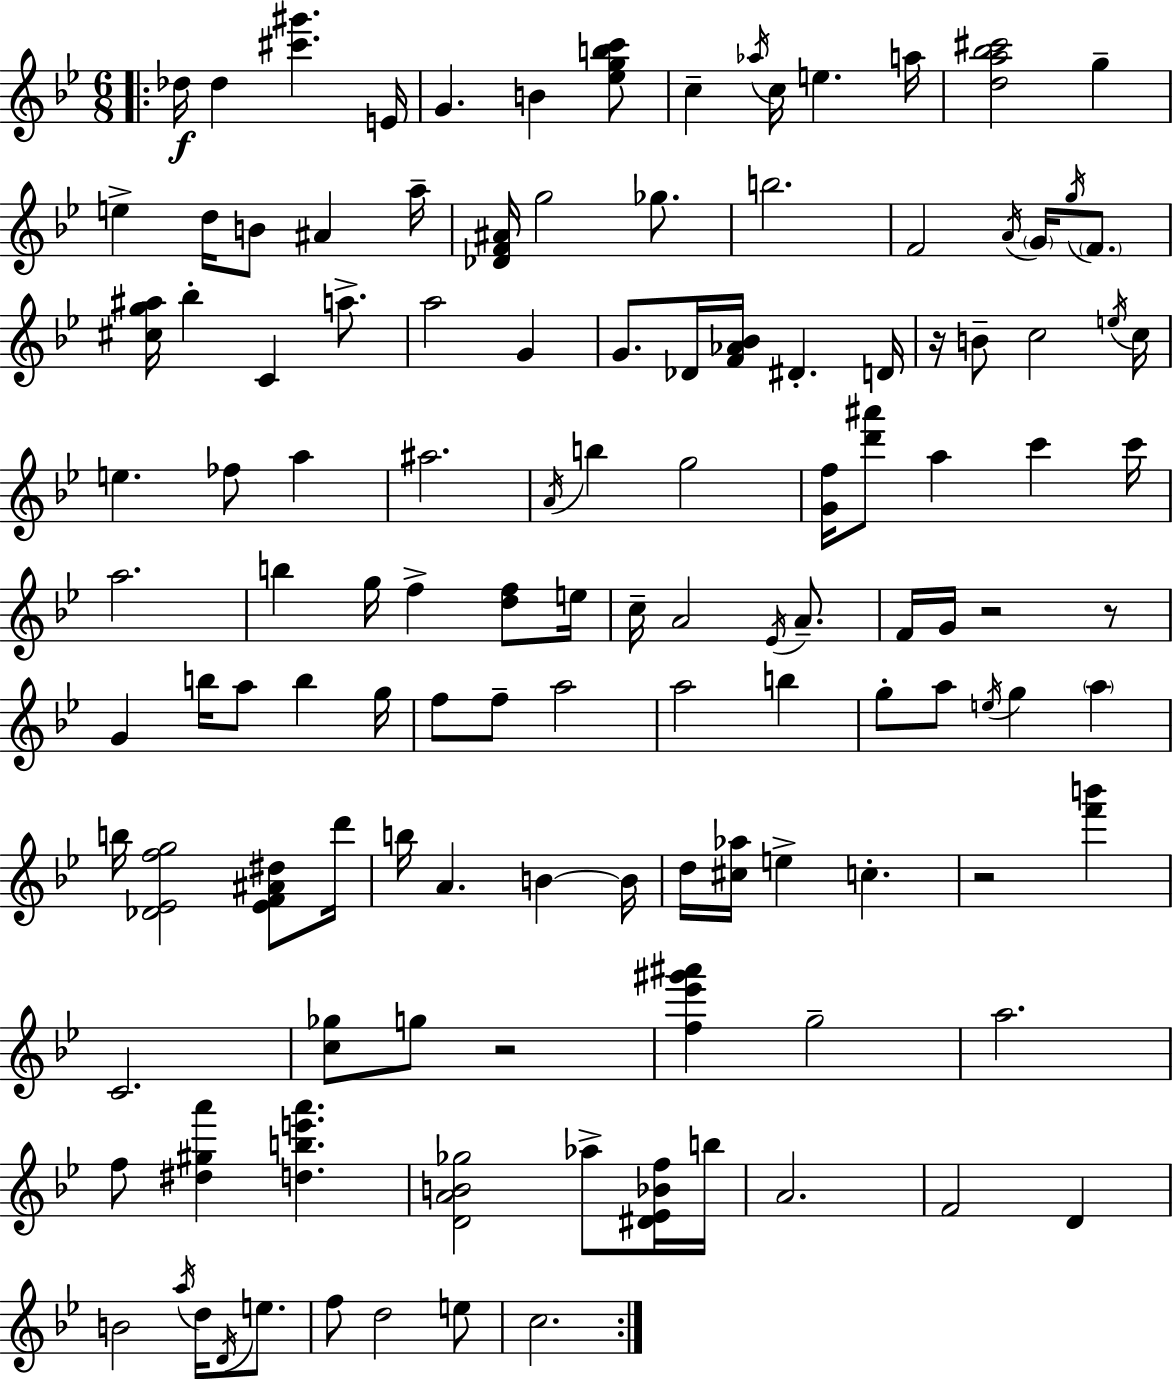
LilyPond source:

{
  \clef treble
  \numericTimeSignature
  \time 6/8
  \key g \minor
  \repeat volta 2 { \bar ".|:" des''16\f des''4 <cis''' gis'''>4. e'16 | g'4. b'4 <ees'' g'' b'' c'''>8 | c''4-- \acciaccatura { aes''16 } c''16 e''4. a''16 | <d'' a'' bes'' cis'''>2 g''4-- | \break e''4-> d''16 b'8 ais'4 a''16-- | <des' f' ais'>16 g''2 ges''8. | b''2. | f'2 \acciaccatura { a'16 } \parenthesize g'16 \acciaccatura { g''16 } \parenthesize f'8. | \break <cis'' g'' ais''>16 bes''4-. c'4 a''8.-> | a''2 g'4 | g'8. des'16 <f' aes' bes'>16 dis'4.-. d'16 | r16 b'8-- c''2 \acciaccatura { e''16 } c''16 | \break e''4. fes''8 a''4 | ais''2. | \acciaccatura { a'16 } b''4 g''2 | <g' f''>16 <d''' ais'''>8 a''4 c'''4 c'''16 | \break a''2. | b''4 g''16 f''4-> <d'' f''>8 e''16 | c''16-- a'2 \acciaccatura { ees'16 } a'8.-- | f'16 g'16 r2 r8 | \break g'4 b''16 a''8 b''4 g''16 | f''8 f''8-- a''2 | a''2 b''4 | g''8-. a''8 \acciaccatura { e''16 } g''4 \parenthesize a''4 | \break b''16 <des' ees' f'' g''>2 <ees' f' ais' dis''>8 d'''16 | b''16 a'4. b'4~ b'16 | d''16 <cis'' aes''>16 e''4-> c''4.-. | r2 <f''' b'''>4 | \break c'2. | <c'' ges''>8 g''8 r2 | <f'' ees''' gis''' ais'''>4 g''2-- | a''2. | \break f''8 <dis'' gis'' a'''>4 <d'' b'' e''' a'''>4. | <d' a' b' ges''>2 aes''8-> <dis' ees' bes' f''>16 b''16 | a'2. | f'2 d'4 | \break b'2 \acciaccatura { a''16 } d''16 \acciaccatura { d'16 } e''8. | f''8 d''2 e''8 | c''2. | }
}